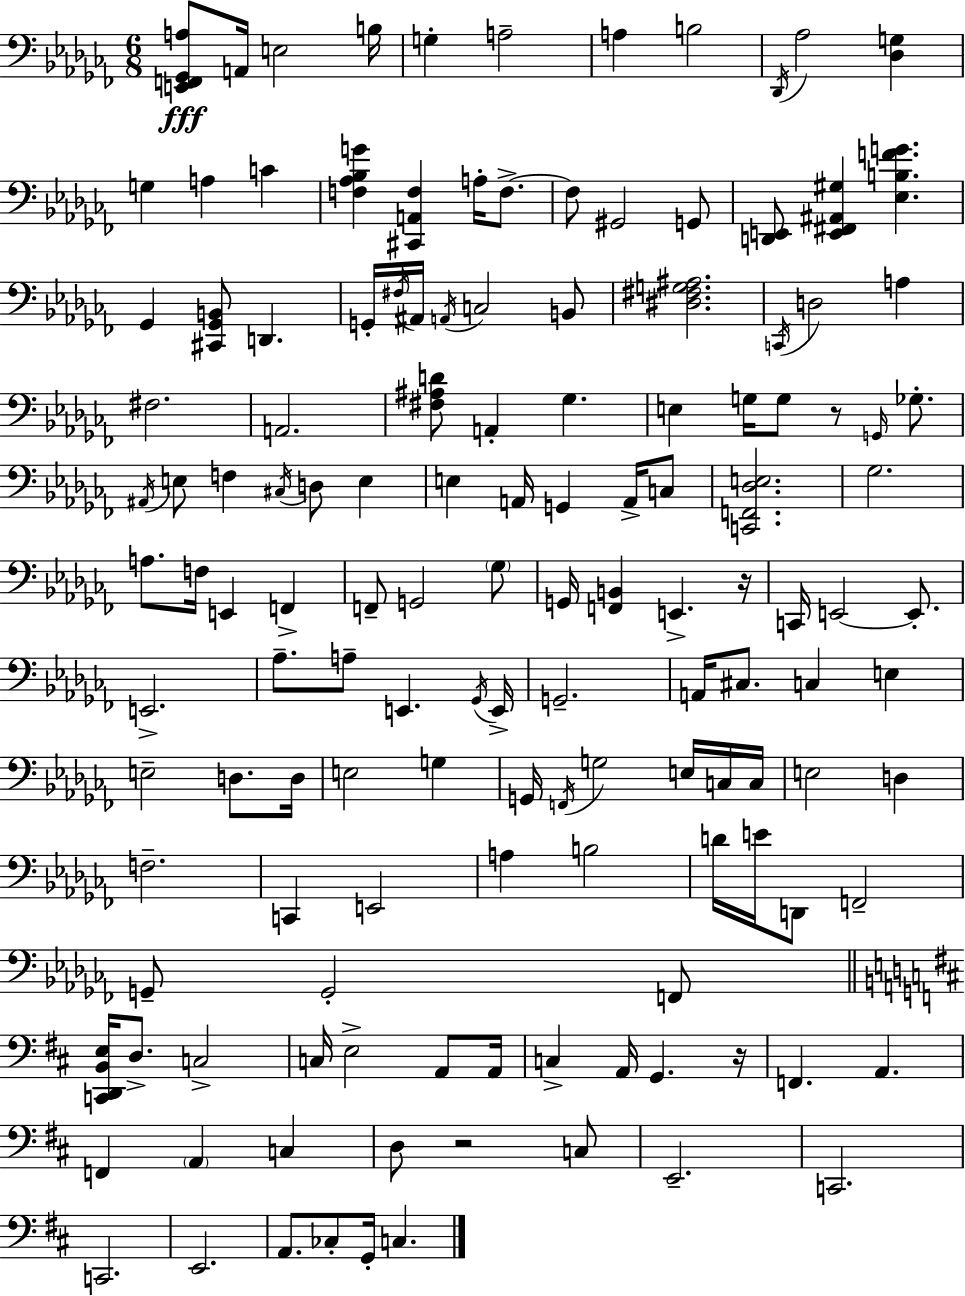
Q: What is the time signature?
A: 6/8